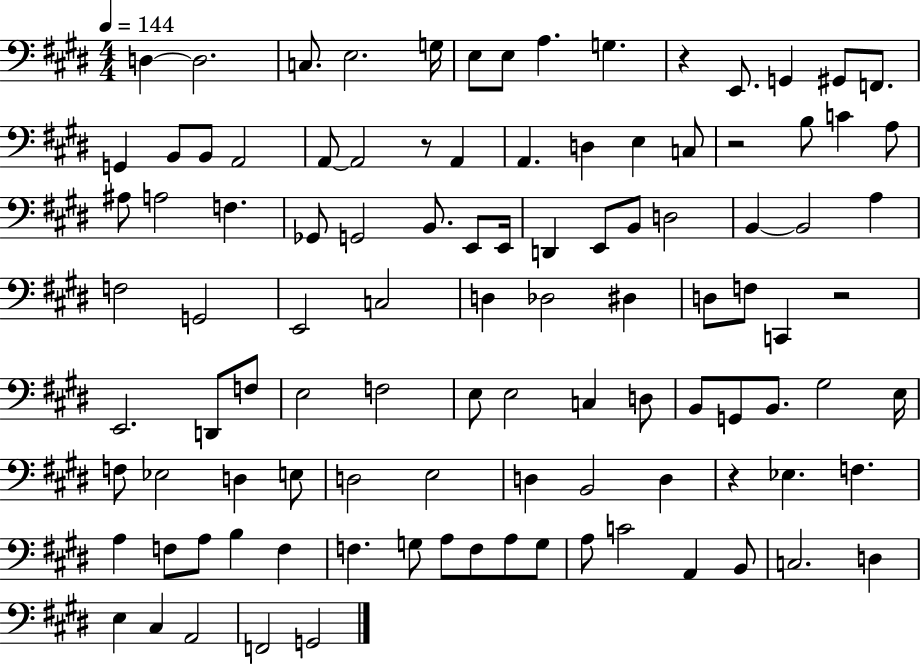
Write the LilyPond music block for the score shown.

{
  \clef bass
  \numericTimeSignature
  \time 4/4
  \key e \major
  \tempo 4 = 144
  d4~ d2. | c8. e2. g16 | e8 e8 a4. g4. | r4 e,8. g,4 gis,8 f,8. | \break g,4 b,8 b,8 a,2 | a,8~ a,2 r8 a,4 | a,4. d4 e4 c8 | r2 b8 c'4 a8 | \break ais8 a2 f4. | ges,8 g,2 b,8. e,8 e,16 | d,4 e,8 b,8 d2 | b,4~ b,2 a4 | \break f2 g,2 | e,2 c2 | d4 des2 dis4 | d8 f8 c,4 r2 | \break e,2. d,8 f8 | e2 f2 | e8 e2 c4 d8 | b,8 g,8 b,8. gis2 e16 | \break f8 ees2 d4 e8 | d2 e2 | d4 b,2 d4 | r4 ees4. f4. | \break a4 f8 a8 b4 f4 | f4. g8 a8 f8 a8 g8 | a8 c'2 a,4 b,8 | c2. d4 | \break e4 cis4 a,2 | f,2 g,2 | \bar "|."
}